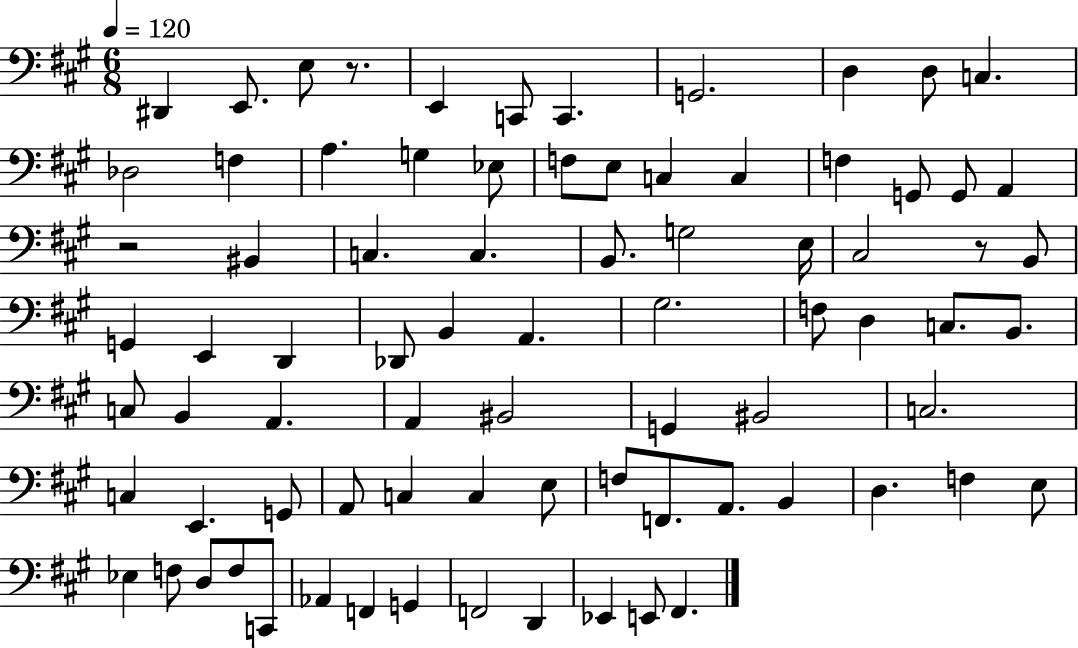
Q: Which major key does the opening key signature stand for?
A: A major